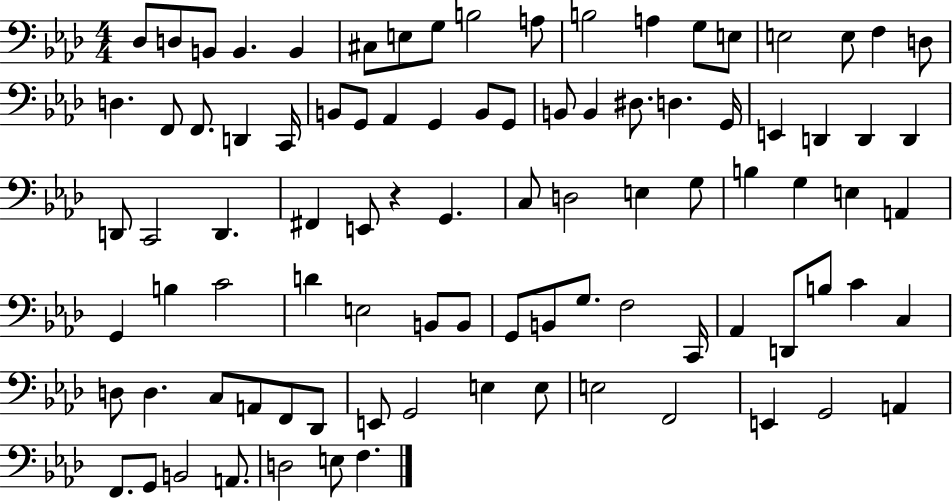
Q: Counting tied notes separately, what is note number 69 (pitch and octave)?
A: C3